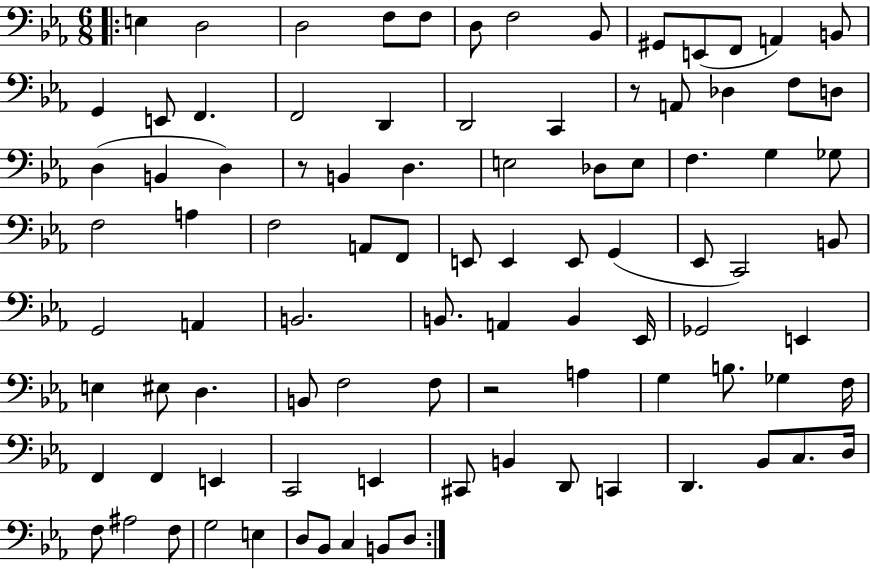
E3/q D3/h D3/h F3/e F3/e D3/e F3/h Bb2/e G#2/e E2/e F2/e A2/q B2/e G2/q E2/e F2/q. F2/h D2/q D2/h C2/q R/e A2/e Db3/q F3/e D3/e D3/q B2/q D3/q R/e B2/q D3/q. E3/h Db3/e E3/e F3/q. G3/q Gb3/e F3/h A3/q F3/h A2/e F2/e E2/e E2/q E2/e G2/q Eb2/e C2/h B2/e G2/h A2/q B2/h. B2/e. A2/q B2/q Eb2/s Gb2/h E2/q E3/q E#3/e D3/q. B2/e F3/h F3/e R/h A3/q G3/q B3/e. Gb3/q F3/s F2/q F2/q E2/q C2/h E2/q C#2/e B2/q D2/e C2/q D2/q. Bb2/e C3/e. D3/s F3/e A#3/h F3/e G3/h E3/q D3/e Bb2/e C3/q B2/e D3/e